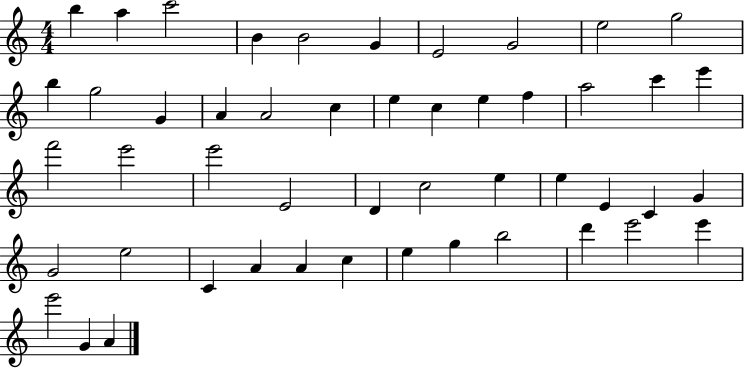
X:1
T:
M:4/4
L:1/8
K:C
b2 a2 c'4 | B2 B4 G2 | E4 G4 | e4 g4 |
b2 g4 G2 | A2 A4 c2 | e2 c2 e2 f2 | a4 c'2 e'2 |
f'4 e'4 | e'4 E4 | D2 c4 e2 | e2 E2 C2 G2 |
G4 e4 | C2 A2 A2 c2 | e2 g2 b4 | d'2 e'4 e'2 |
e'4 G2 A2 |]